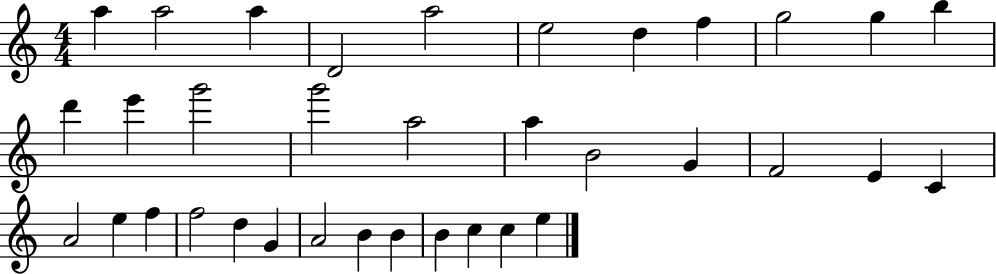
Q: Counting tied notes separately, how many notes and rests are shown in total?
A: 35